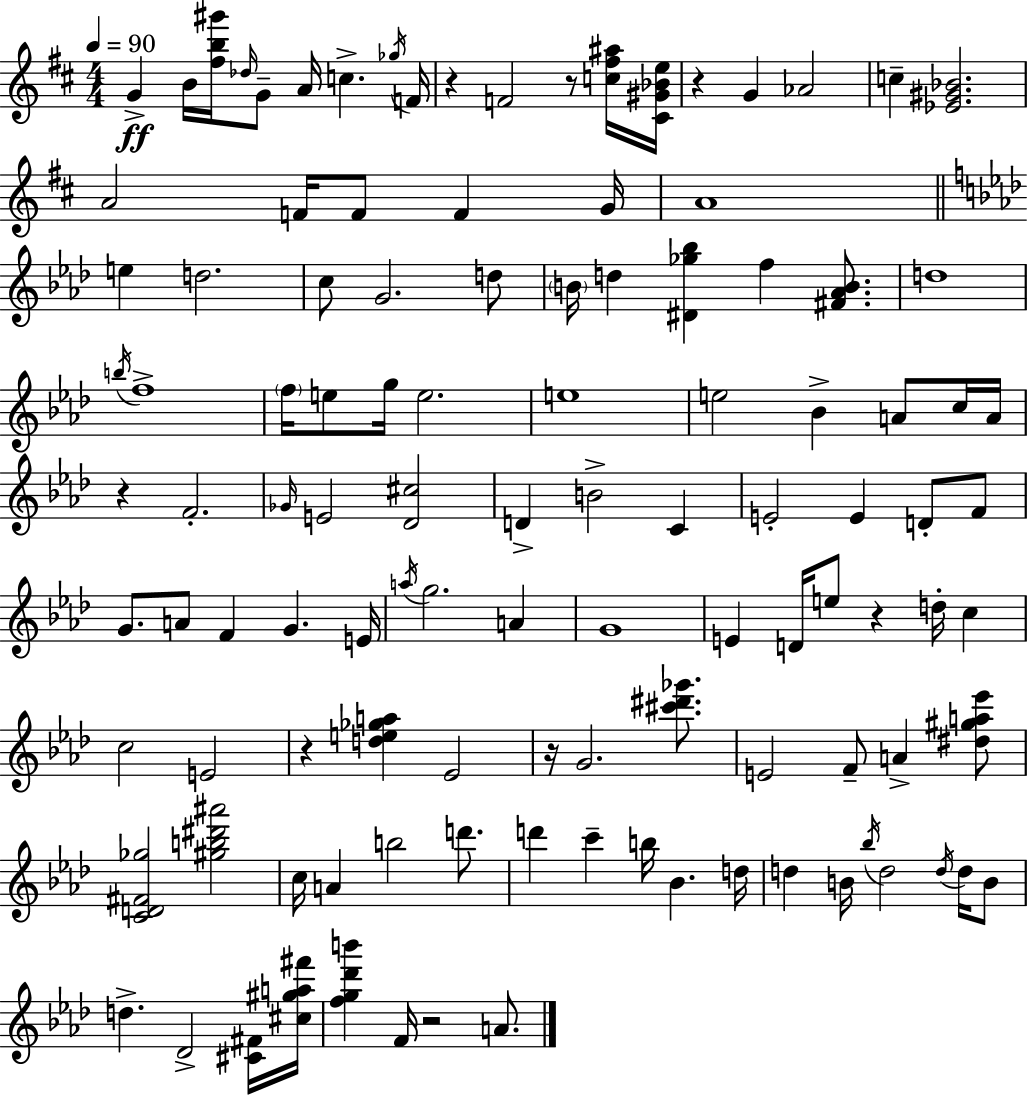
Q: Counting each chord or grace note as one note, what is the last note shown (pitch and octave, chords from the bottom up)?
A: A4